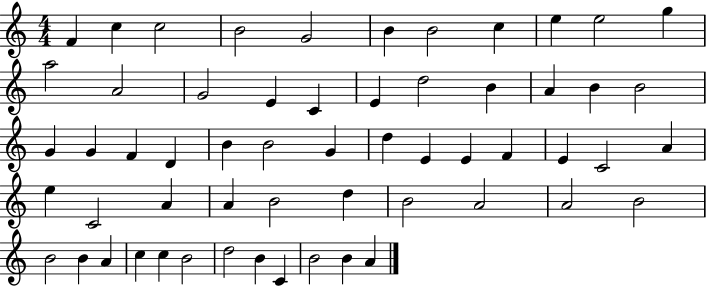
F4/q C5/q C5/h B4/h G4/h B4/q B4/h C5/q E5/q E5/h G5/q A5/h A4/h G4/h E4/q C4/q E4/q D5/h B4/q A4/q B4/q B4/h G4/q G4/q F4/q D4/q B4/q B4/h G4/q D5/q E4/q E4/q F4/q E4/q C4/h A4/q E5/q C4/h A4/q A4/q B4/h D5/q B4/h A4/h A4/h B4/h B4/h B4/q A4/q C5/q C5/q B4/h D5/h B4/q C4/q B4/h B4/q A4/q